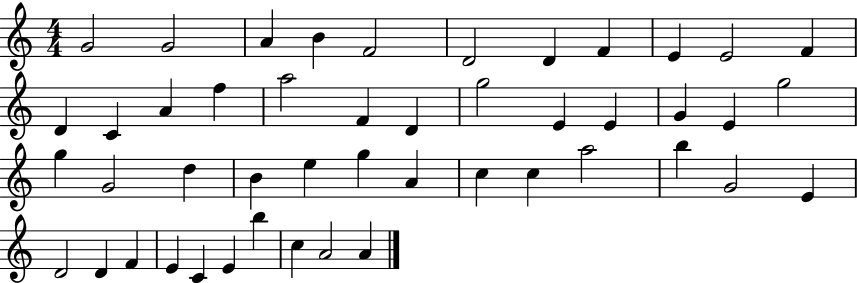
{
  \clef treble
  \numericTimeSignature
  \time 4/4
  \key c \major
  g'2 g'2 | a'4 b'4 f'2 | d'2 d'4 f'4 | e'4 e'2 f'4 | \break d'4 c'4 a'4 f''4 | a''2 f'4 d'4 | g''2 e'4 e'4 | g'4 e'4 g''2 | \break g''4 g'2 d''4 | b'4 e''4 g''4 a'4 | c''4 c''4 a''2 | b''4 g'2 e'4 | \break d'2 d'4 f'4 | e'4 c'4 e'4 b''4 | c''4 a'2 a'4 | \bar "|."
}